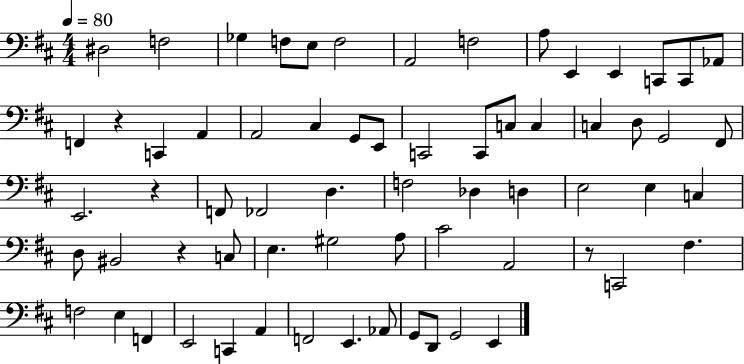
X:1
T:
M:4/4
L:1/8
Q:1/4=80
K:D clef=bass
^D,4 =F,4 | _G,2 =F, E, =F,4 | A,,4 =F,4 | A, E,,2 E,,2 =C,, =C,, _A,, |
=F,,2 z2 =C,,2 A,,2 | A,,4 C,2 G,, E,, | =C,,4 =C,, =C, =C,2 | =C,2 D, G,,4 F,, |
E,,6 z2 | =F,, _F,,4 D,3 | =F,4 _D,2 =D,2 | E,4 E,2 =C,2 |
D, ^B,,4 z2 =C, | E,3 ^G,4 A, | C4 A,,4 | z =C,,4 F,3 |
=F,4 E,2 =F,,2 | E,,4 =C,,2 A,,2 | =F,,4 E,,3 _A,, | G,, D,, G,,4 E,,2 |]